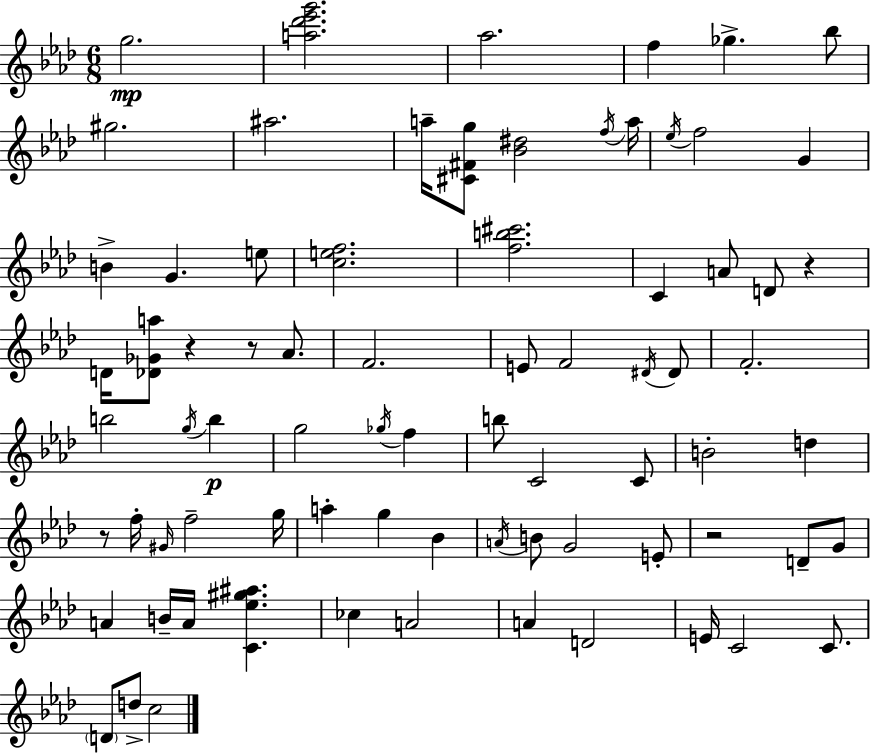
G5/h. [A5,Db6,Eb6,G6]/h. Ab5/h. F5/q Gb5/q. Bb5/e G#5/h. A#5/h. A5/s [C#4,F#4,G5]/e [Bb4,D#5]/h {F5/s} A5/s {Eb5/s} F5/h G4/q B4/q G4/q. E5/e [C5,E5,F5]/h. [F5,B5,C#6]/h. C4/q A4/e D4/e R/q D4/s [Db4,Gb4,A5]/e R/q R/e Ab4/e. F4/h. E4/e F4/h {D#4/s} D#4/e F4/h. B5/h {G5/s} B5/q G5/h {Gb5/s} F5/q B5/e C4/h C4/e B4/h D5/q R/e F5/s {G#4/s} F5/h G5/s A5/q G5/q Bb4/q {A4/s} B4/e G4/h E4/e R/h D4/e G4/e A4/q B4/s A4/s [C4,Eb5,G#5,A#5]/q. Cb5/q A4/h A4/q D4/h E4/s C4/h C4/e. D4/e D5/e C5/h